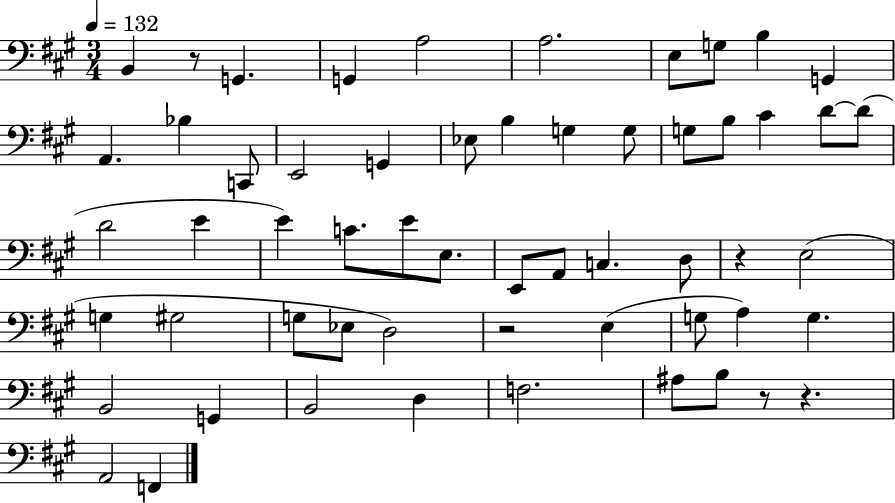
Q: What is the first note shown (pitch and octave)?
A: B2